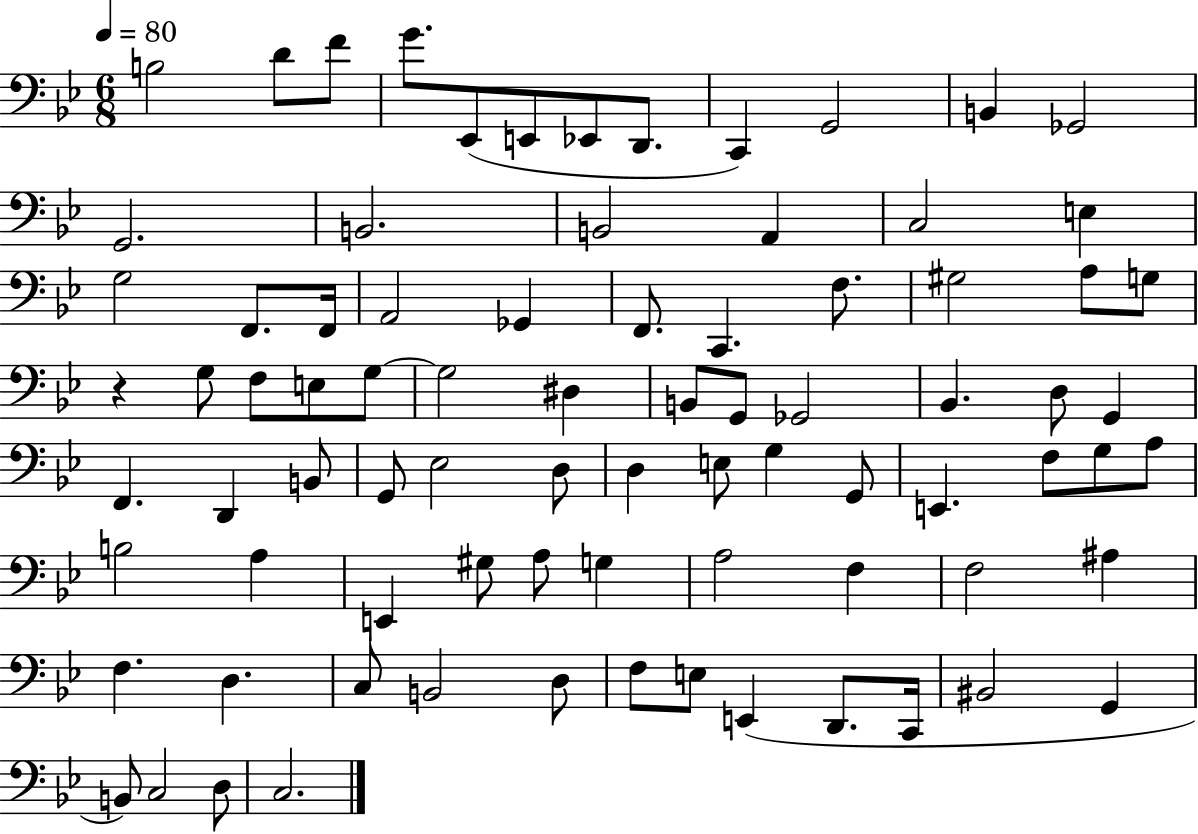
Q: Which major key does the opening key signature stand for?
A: Bb major